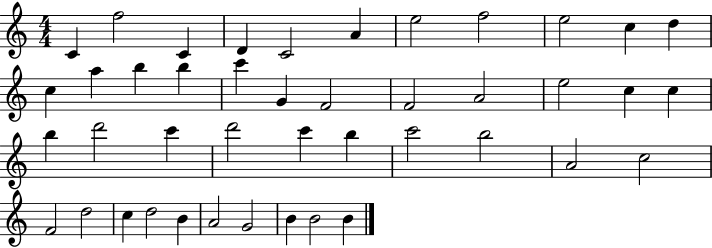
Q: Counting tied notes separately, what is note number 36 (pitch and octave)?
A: C5